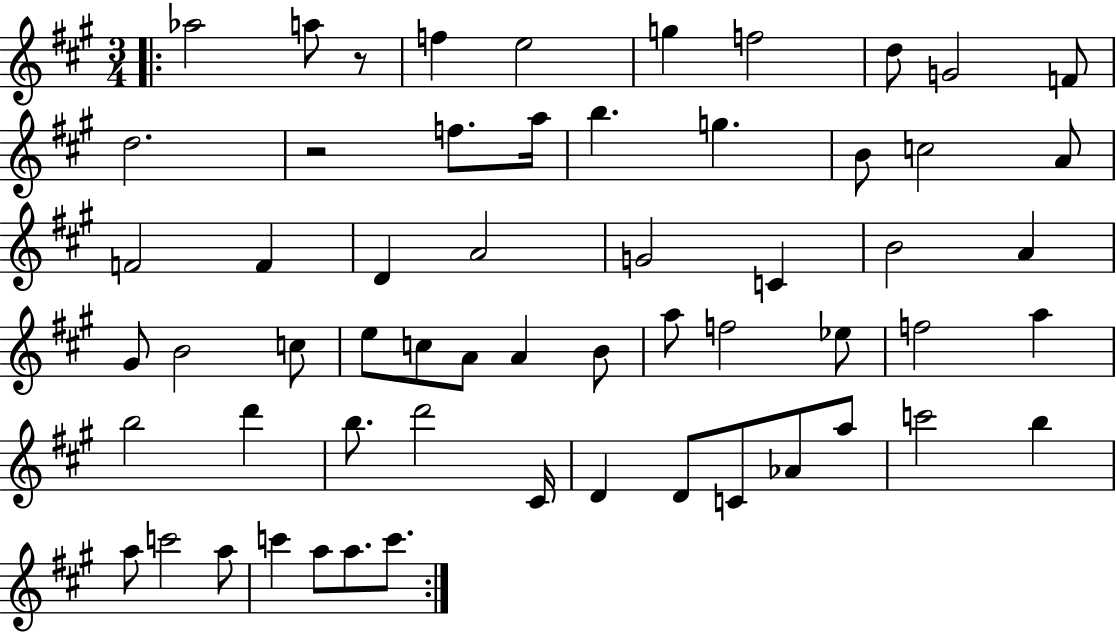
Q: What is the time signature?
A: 3/4